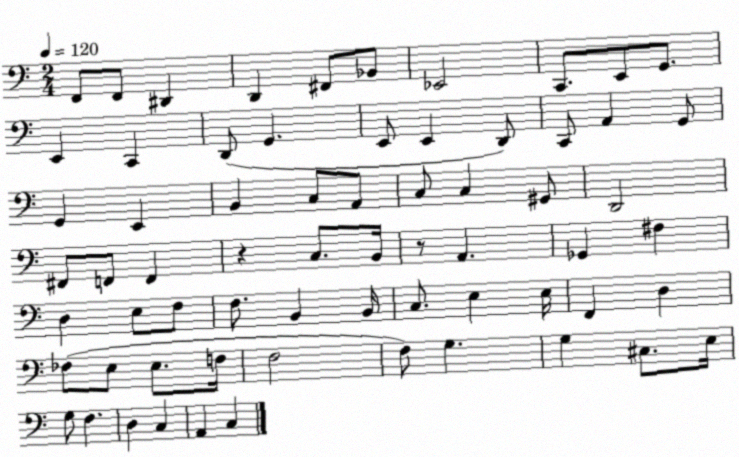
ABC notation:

X:1
T:
M:2/4
L:1/8
Q:1/4=120
K:C clef=bass
F,, F,, ^D,,2 | D,,2 ^F,, _B,, | _E,,4 | C,,3/2 E,, G,,3/2 |
E,,2 C,,2 | (D,, G,,3 | E,, E,,2 D,,) | C,, A,,2 G,, |
G,,2 E,,2 | B,,2 C, A,, | C, C,2 ^G,, | D,,4 |
^F,, =F,, =F,,2 | z2 C,3/2 B,,/2 | z A,,3 | _G,,2 ^F,2 |
D,2 E, F, | F,3/2 B,,2 B,,/2 | C,3/2 E,2 E,/2 | F,,2 D,2 |
(_F, E, E,3/2 =F,/2 | F,4 | F,) G,3 | G,2 ^C,3/2 E,/2 |
G, F,3 | D,2 C,2 | A,,2 C,2 |]